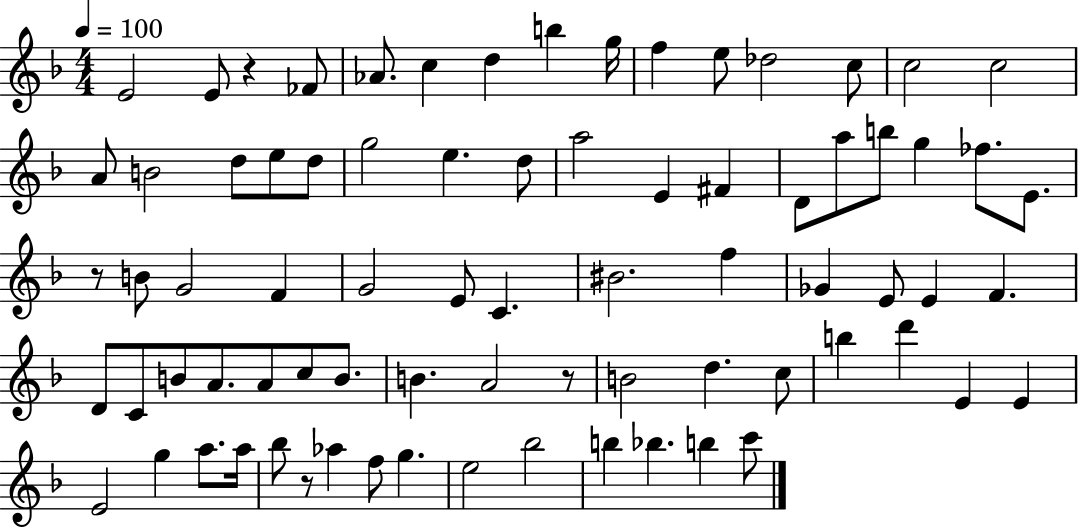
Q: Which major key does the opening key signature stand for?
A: F major